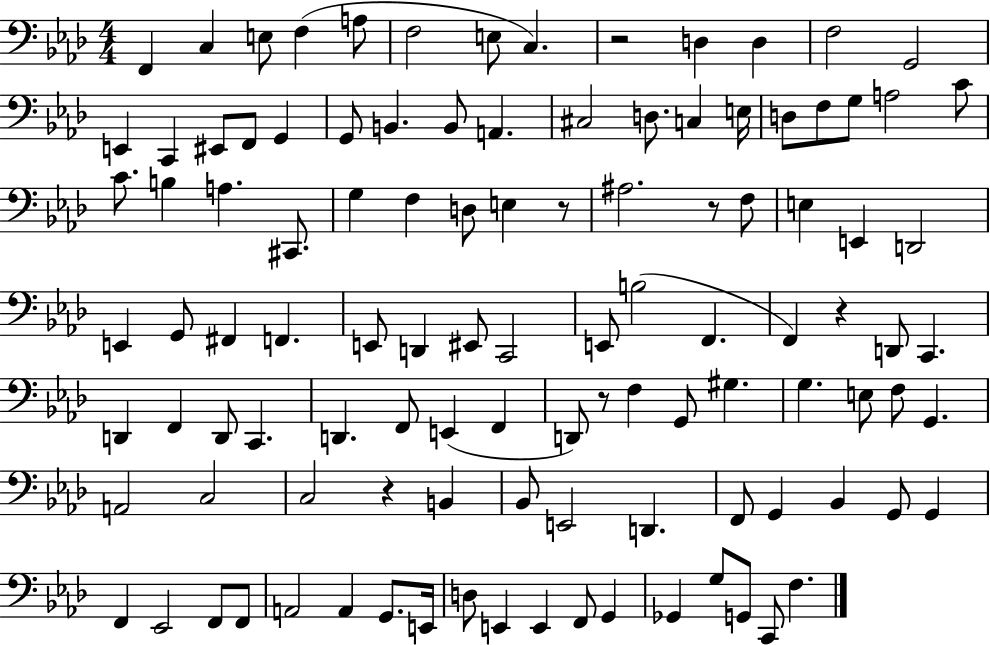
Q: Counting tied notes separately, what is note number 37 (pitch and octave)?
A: D3